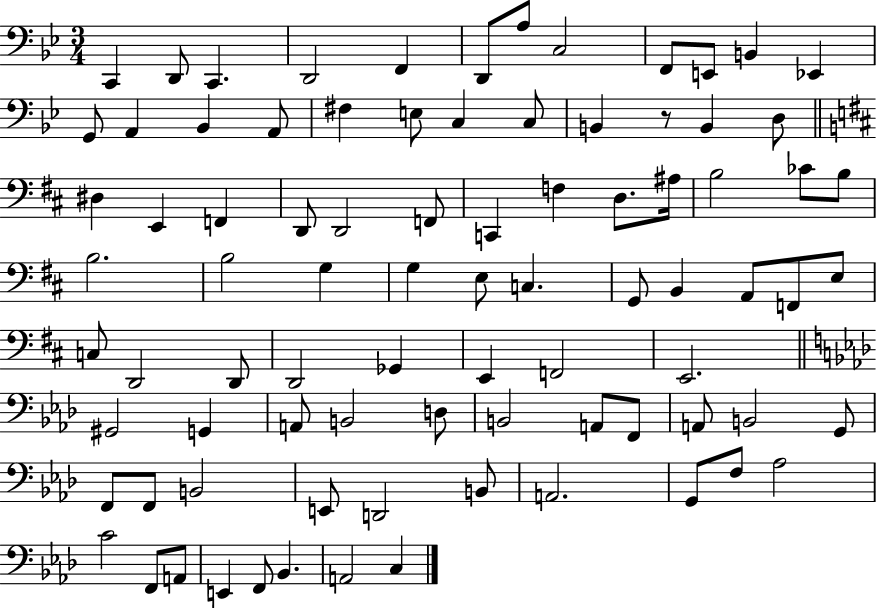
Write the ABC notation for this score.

X:1
T:
M:3/4
L:1/8
K:Bb clef=bass
C,,2 D,, C,,3 | D,,4 F,,2 | D,, A, C,4 | F,, =E,, =B,,2 _E,,2 |
G,, A,,2 B,,2 A,, | ^F,2 =E, C,2 C, | =B,,2 z =B,,2 D, ||
K:D clef=bass
^D,2 E,,2 =F,,2 | D,, D,,4 =F,, | =C,,2 =F,2 D,3/2 ^A,/2 | B,4 _C B, |
B,6 | B,4 G,2 | G,2 E, =C,3 | G,, B,,2 A,, =F,, E, |
=C, D,,4 D,, | D,,4 _G,,2 | E,,2 =F,,4 | E,,6 ||
K:Ab clef=bass
^G,,4 =G,,2 | =A,, =B,,4 =D, | =B,,4 =A,, F,, | =A,, =B,,4 G,, |
F,, F,, =B,,4 | =E,, =D,,4 =B,, | =A,,6 | G,, F, A,4 |
C4 F,, =A,, | =E,,2 F,, B,,3 | =A,,4 C,2 |]